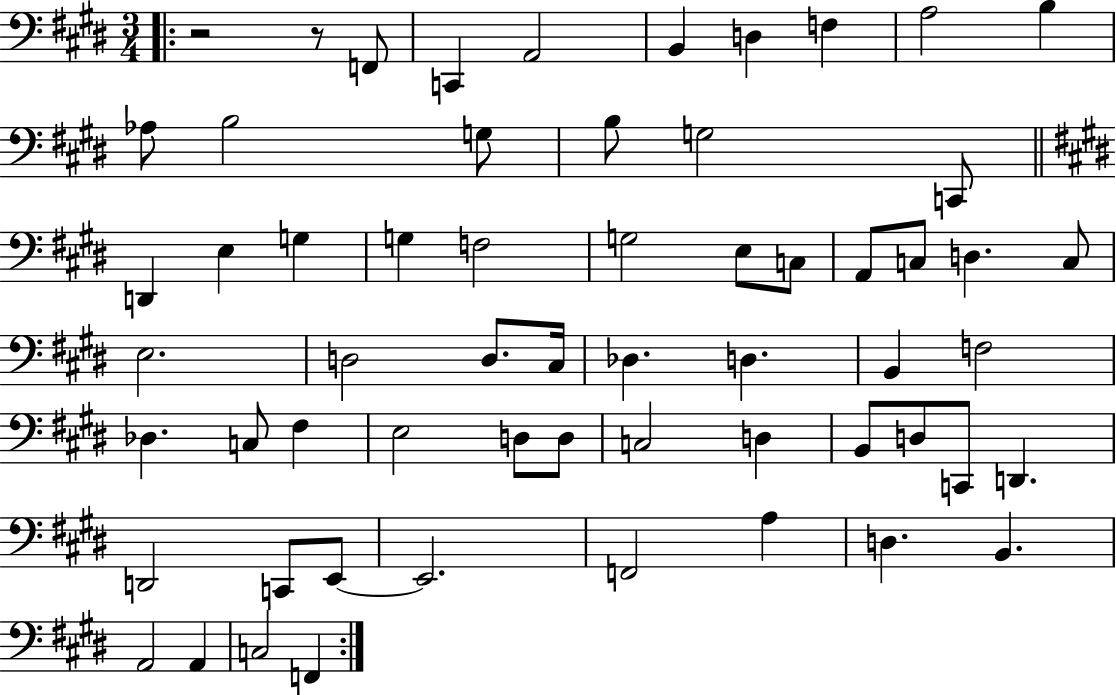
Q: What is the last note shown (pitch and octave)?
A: F2